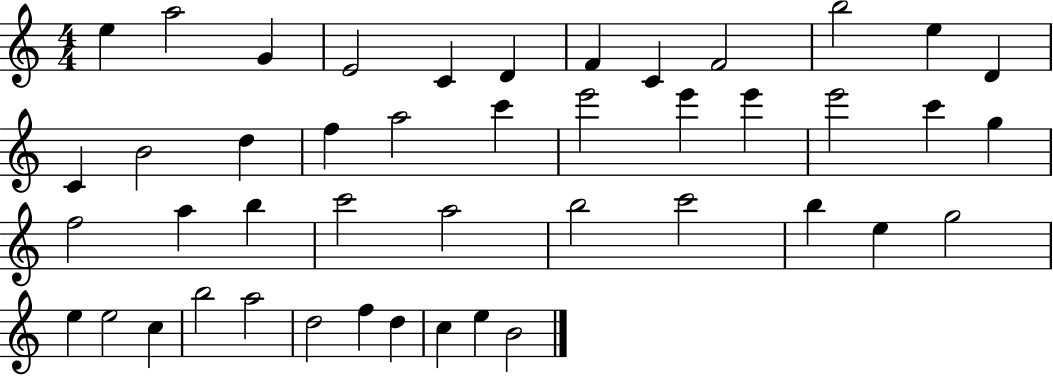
{
  \clef treble
  \numericTimeSignature
  \time 4/4
  \key c \major
  e''4 a''2 g'4 | e'2 c'4 d'4 | f'4 c'4 f'2 | b''2 e''4 d'4 | \break c'4 b'2 d''4 | f''4 a''2 c'''4 | e'''2 e'''4 e'''4 | e'''2 c'''4 g''4 | \break f''2 a''4 b''4 | c'''2 a''2 | b''2 c'''2 | b''4 e''4 g''2 | \break e''4 e''2 c''4 | b''2 a''2 | d''2 f''4 d''4 | c''4 e''4 b'2 | \break \bar "|."
}